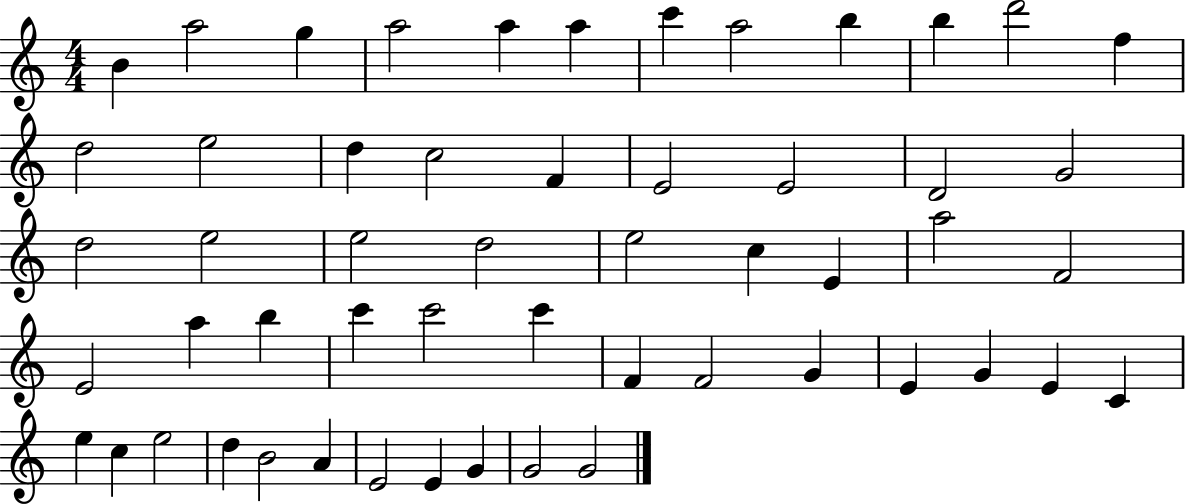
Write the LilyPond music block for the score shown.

{
  \clef treble
  \numericTimeSignature
  \time 4/4
  \key c \major
  b'4 a''2 g''4 | a''2 a''4 a''4 | c'''4 a''2 b''4 | b''4 d'''2 f''4 | \break d''2 e''2 | d''4 c''2 f'4 | e'2 e'2 | d'2 g'2 | \break d''2 e''2 | e''2 d''2 | e''2 c''4 e'4 | a''2 f'2 | \break e'2 a''4 b''4 | c'''4 c'''2 c'''4 | f'4 f'2 g'4 | e'4 g'4 e'4 c'4 | \break e''4 c''4 e''2 | d''4 b'2 a'4 | e'2 e'4 g'4 | g'2 g'2 | \break \bar "|."
}